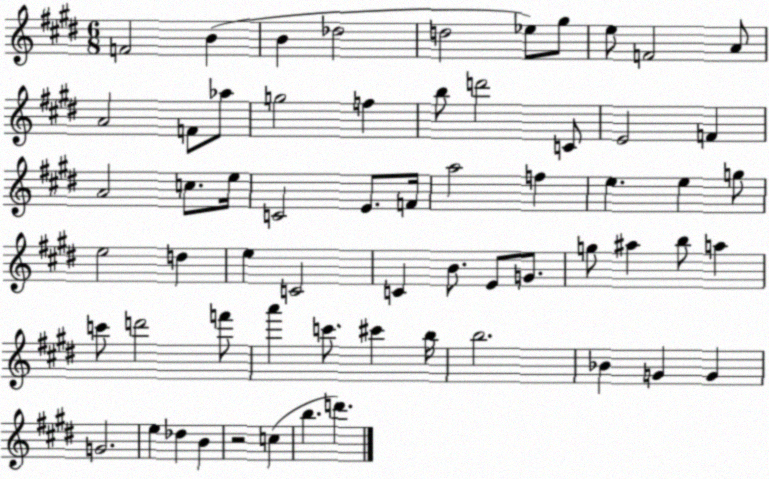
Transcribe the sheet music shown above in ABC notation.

X:1
T:
M:6/8
L:1/8
K:E
=F4 (B2 | B2 _d4 | =d4 _e) g | e =F4 A |
A4 =F _a | =g4 =f2 | b =d'4 =C | E4 =F2 |
A4 =c3/2 e/2 | =C4 E3/2 =F/2 | a4 =f2 | e3 e2 =g |
e4 =d2 | e2 =C4 | =C2 B3/2 E =G3/2 | =g ^a2 b =a2 |
=c' =d'4 =f' | a'2 =c'3/2 ^c'2 b/2 | b6 | _B2 =G2 =G2 |
=G6 | e2 _d2 B2 | z4 (=c2 | b3 =d'3) |]